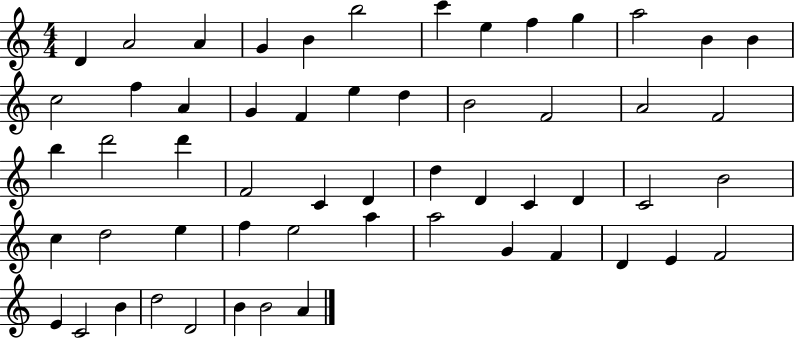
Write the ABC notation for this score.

X:1
T:
M:4/4
L:1/8
K:C
D2 A4 A2 | G2 B2 b4 | c'2 e2 f2 g2 | a4 B2 B2 |
c4 f2 A2 | G2 F2 e2 d2 | B4 F4 | A4 F4 |
b2 d'4 d'2 | F4 C2 D2 | d2 D2 C2 D2 | C4 B4 |
c2 d4 e2 | f2 e4 a2 | a4 G2 F2 | D2 E2 F4 |
E2 C4 B2 | d4 D4 | B2 B4 A2 |]